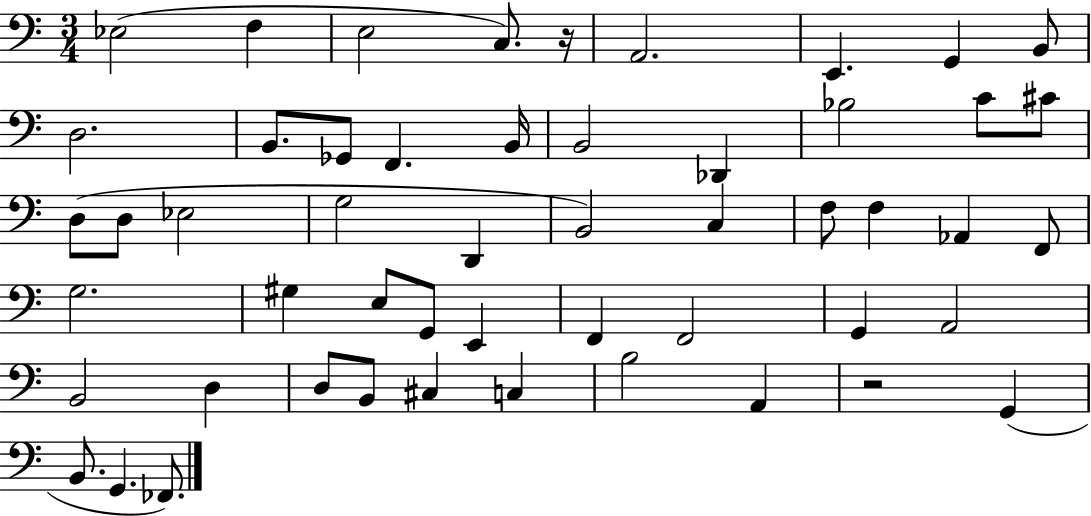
X:1
T:
M:3/4
L:1/8
K:C clef=bass
(_E,4 F,2 | E,4 C,3/2) z/2 | A,,6 | E,,3 G,,2 B,, |
D,6 | B,,3/2 _G,, F,,3 B,,/2 | B,,4 _D,,2 | _B,4 C ^C |
(D, D, _E,4 | G,4 D,,2 | B,,4) C,2 | F, F,2 _A,,2 F,, |
G,6 | ^G,2 E, =G,, E,,2 | F,,2 F,,4 | G,,2 A,,4 |
B,,4 D,2 | D, B,, ^C,2 =C,2 | B,4 A,,2 | z4 (G,,2 |
B,,3/2 G,,3 _F,,3/2) |]